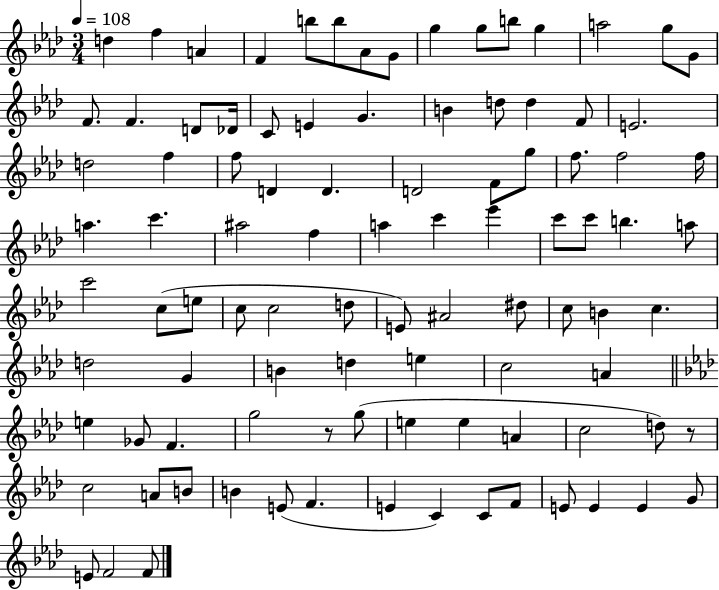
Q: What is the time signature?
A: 3/4